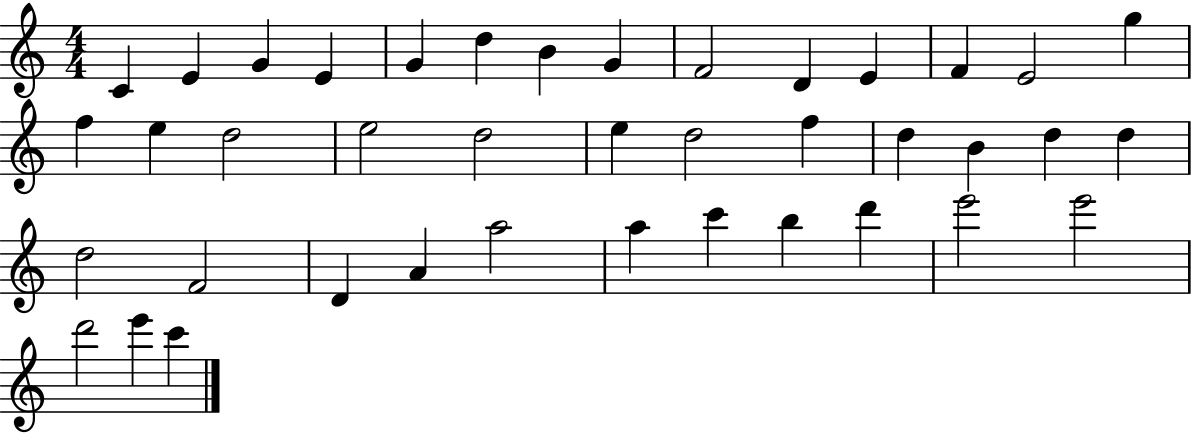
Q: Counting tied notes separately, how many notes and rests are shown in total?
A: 40